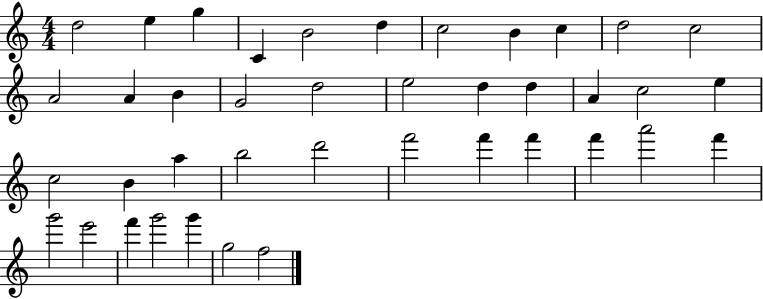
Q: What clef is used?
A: treble